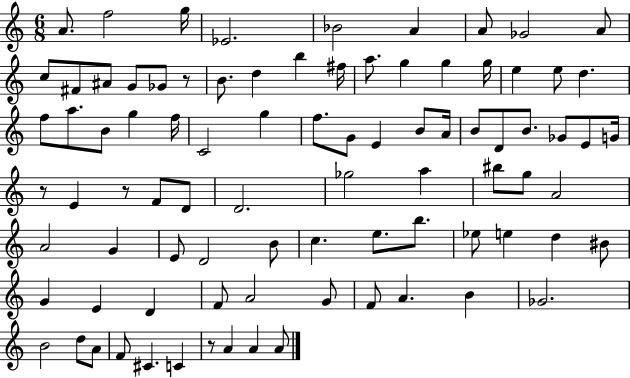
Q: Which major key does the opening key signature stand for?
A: C major